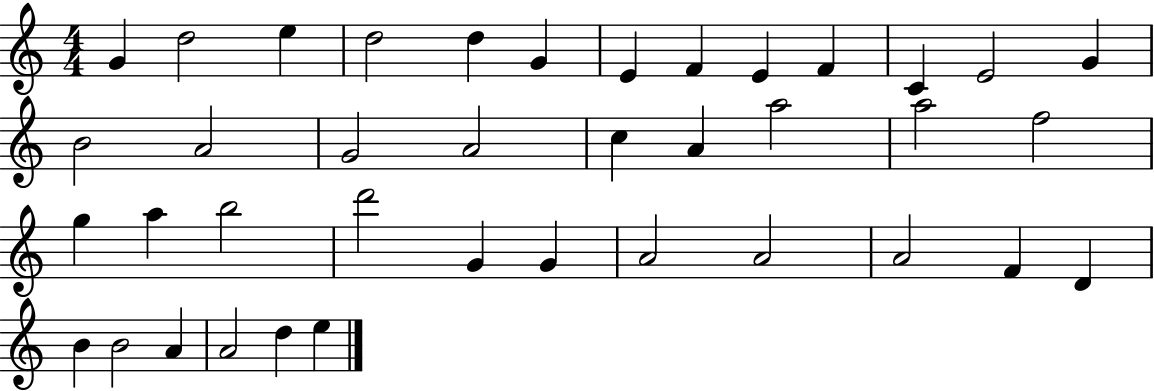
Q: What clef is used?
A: treble